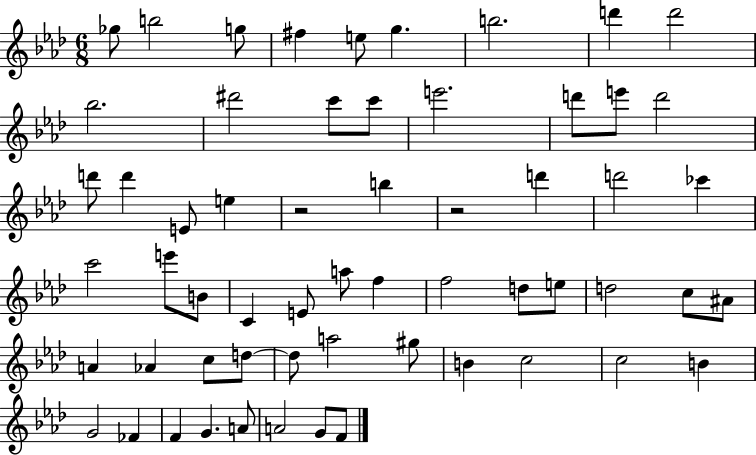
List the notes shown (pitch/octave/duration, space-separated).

Gb5/e B5/h G5/e F#5/q E5/e G5/q. B5/h. D6/q D6/h Bb5/h. D#6/h C6/e C6/e E6/h. D6/e E6/e D6/h D6/e D6/q E4/e E5/q R/h B5/q R/h D6/q D6/h Cb6/q C6/h E6/e B4/e C4/q E4/e A5/e F5/q F5/h D5/e E5/e D5/h C5/e A#4/e A4/q Ab4/q C5/e D5/e D5/e A5/h G#5/e B4/q C5/h C5/h B4/q G4/h Fb4/q F4/q G4/q. A4/e A4/h G4/e F4/e